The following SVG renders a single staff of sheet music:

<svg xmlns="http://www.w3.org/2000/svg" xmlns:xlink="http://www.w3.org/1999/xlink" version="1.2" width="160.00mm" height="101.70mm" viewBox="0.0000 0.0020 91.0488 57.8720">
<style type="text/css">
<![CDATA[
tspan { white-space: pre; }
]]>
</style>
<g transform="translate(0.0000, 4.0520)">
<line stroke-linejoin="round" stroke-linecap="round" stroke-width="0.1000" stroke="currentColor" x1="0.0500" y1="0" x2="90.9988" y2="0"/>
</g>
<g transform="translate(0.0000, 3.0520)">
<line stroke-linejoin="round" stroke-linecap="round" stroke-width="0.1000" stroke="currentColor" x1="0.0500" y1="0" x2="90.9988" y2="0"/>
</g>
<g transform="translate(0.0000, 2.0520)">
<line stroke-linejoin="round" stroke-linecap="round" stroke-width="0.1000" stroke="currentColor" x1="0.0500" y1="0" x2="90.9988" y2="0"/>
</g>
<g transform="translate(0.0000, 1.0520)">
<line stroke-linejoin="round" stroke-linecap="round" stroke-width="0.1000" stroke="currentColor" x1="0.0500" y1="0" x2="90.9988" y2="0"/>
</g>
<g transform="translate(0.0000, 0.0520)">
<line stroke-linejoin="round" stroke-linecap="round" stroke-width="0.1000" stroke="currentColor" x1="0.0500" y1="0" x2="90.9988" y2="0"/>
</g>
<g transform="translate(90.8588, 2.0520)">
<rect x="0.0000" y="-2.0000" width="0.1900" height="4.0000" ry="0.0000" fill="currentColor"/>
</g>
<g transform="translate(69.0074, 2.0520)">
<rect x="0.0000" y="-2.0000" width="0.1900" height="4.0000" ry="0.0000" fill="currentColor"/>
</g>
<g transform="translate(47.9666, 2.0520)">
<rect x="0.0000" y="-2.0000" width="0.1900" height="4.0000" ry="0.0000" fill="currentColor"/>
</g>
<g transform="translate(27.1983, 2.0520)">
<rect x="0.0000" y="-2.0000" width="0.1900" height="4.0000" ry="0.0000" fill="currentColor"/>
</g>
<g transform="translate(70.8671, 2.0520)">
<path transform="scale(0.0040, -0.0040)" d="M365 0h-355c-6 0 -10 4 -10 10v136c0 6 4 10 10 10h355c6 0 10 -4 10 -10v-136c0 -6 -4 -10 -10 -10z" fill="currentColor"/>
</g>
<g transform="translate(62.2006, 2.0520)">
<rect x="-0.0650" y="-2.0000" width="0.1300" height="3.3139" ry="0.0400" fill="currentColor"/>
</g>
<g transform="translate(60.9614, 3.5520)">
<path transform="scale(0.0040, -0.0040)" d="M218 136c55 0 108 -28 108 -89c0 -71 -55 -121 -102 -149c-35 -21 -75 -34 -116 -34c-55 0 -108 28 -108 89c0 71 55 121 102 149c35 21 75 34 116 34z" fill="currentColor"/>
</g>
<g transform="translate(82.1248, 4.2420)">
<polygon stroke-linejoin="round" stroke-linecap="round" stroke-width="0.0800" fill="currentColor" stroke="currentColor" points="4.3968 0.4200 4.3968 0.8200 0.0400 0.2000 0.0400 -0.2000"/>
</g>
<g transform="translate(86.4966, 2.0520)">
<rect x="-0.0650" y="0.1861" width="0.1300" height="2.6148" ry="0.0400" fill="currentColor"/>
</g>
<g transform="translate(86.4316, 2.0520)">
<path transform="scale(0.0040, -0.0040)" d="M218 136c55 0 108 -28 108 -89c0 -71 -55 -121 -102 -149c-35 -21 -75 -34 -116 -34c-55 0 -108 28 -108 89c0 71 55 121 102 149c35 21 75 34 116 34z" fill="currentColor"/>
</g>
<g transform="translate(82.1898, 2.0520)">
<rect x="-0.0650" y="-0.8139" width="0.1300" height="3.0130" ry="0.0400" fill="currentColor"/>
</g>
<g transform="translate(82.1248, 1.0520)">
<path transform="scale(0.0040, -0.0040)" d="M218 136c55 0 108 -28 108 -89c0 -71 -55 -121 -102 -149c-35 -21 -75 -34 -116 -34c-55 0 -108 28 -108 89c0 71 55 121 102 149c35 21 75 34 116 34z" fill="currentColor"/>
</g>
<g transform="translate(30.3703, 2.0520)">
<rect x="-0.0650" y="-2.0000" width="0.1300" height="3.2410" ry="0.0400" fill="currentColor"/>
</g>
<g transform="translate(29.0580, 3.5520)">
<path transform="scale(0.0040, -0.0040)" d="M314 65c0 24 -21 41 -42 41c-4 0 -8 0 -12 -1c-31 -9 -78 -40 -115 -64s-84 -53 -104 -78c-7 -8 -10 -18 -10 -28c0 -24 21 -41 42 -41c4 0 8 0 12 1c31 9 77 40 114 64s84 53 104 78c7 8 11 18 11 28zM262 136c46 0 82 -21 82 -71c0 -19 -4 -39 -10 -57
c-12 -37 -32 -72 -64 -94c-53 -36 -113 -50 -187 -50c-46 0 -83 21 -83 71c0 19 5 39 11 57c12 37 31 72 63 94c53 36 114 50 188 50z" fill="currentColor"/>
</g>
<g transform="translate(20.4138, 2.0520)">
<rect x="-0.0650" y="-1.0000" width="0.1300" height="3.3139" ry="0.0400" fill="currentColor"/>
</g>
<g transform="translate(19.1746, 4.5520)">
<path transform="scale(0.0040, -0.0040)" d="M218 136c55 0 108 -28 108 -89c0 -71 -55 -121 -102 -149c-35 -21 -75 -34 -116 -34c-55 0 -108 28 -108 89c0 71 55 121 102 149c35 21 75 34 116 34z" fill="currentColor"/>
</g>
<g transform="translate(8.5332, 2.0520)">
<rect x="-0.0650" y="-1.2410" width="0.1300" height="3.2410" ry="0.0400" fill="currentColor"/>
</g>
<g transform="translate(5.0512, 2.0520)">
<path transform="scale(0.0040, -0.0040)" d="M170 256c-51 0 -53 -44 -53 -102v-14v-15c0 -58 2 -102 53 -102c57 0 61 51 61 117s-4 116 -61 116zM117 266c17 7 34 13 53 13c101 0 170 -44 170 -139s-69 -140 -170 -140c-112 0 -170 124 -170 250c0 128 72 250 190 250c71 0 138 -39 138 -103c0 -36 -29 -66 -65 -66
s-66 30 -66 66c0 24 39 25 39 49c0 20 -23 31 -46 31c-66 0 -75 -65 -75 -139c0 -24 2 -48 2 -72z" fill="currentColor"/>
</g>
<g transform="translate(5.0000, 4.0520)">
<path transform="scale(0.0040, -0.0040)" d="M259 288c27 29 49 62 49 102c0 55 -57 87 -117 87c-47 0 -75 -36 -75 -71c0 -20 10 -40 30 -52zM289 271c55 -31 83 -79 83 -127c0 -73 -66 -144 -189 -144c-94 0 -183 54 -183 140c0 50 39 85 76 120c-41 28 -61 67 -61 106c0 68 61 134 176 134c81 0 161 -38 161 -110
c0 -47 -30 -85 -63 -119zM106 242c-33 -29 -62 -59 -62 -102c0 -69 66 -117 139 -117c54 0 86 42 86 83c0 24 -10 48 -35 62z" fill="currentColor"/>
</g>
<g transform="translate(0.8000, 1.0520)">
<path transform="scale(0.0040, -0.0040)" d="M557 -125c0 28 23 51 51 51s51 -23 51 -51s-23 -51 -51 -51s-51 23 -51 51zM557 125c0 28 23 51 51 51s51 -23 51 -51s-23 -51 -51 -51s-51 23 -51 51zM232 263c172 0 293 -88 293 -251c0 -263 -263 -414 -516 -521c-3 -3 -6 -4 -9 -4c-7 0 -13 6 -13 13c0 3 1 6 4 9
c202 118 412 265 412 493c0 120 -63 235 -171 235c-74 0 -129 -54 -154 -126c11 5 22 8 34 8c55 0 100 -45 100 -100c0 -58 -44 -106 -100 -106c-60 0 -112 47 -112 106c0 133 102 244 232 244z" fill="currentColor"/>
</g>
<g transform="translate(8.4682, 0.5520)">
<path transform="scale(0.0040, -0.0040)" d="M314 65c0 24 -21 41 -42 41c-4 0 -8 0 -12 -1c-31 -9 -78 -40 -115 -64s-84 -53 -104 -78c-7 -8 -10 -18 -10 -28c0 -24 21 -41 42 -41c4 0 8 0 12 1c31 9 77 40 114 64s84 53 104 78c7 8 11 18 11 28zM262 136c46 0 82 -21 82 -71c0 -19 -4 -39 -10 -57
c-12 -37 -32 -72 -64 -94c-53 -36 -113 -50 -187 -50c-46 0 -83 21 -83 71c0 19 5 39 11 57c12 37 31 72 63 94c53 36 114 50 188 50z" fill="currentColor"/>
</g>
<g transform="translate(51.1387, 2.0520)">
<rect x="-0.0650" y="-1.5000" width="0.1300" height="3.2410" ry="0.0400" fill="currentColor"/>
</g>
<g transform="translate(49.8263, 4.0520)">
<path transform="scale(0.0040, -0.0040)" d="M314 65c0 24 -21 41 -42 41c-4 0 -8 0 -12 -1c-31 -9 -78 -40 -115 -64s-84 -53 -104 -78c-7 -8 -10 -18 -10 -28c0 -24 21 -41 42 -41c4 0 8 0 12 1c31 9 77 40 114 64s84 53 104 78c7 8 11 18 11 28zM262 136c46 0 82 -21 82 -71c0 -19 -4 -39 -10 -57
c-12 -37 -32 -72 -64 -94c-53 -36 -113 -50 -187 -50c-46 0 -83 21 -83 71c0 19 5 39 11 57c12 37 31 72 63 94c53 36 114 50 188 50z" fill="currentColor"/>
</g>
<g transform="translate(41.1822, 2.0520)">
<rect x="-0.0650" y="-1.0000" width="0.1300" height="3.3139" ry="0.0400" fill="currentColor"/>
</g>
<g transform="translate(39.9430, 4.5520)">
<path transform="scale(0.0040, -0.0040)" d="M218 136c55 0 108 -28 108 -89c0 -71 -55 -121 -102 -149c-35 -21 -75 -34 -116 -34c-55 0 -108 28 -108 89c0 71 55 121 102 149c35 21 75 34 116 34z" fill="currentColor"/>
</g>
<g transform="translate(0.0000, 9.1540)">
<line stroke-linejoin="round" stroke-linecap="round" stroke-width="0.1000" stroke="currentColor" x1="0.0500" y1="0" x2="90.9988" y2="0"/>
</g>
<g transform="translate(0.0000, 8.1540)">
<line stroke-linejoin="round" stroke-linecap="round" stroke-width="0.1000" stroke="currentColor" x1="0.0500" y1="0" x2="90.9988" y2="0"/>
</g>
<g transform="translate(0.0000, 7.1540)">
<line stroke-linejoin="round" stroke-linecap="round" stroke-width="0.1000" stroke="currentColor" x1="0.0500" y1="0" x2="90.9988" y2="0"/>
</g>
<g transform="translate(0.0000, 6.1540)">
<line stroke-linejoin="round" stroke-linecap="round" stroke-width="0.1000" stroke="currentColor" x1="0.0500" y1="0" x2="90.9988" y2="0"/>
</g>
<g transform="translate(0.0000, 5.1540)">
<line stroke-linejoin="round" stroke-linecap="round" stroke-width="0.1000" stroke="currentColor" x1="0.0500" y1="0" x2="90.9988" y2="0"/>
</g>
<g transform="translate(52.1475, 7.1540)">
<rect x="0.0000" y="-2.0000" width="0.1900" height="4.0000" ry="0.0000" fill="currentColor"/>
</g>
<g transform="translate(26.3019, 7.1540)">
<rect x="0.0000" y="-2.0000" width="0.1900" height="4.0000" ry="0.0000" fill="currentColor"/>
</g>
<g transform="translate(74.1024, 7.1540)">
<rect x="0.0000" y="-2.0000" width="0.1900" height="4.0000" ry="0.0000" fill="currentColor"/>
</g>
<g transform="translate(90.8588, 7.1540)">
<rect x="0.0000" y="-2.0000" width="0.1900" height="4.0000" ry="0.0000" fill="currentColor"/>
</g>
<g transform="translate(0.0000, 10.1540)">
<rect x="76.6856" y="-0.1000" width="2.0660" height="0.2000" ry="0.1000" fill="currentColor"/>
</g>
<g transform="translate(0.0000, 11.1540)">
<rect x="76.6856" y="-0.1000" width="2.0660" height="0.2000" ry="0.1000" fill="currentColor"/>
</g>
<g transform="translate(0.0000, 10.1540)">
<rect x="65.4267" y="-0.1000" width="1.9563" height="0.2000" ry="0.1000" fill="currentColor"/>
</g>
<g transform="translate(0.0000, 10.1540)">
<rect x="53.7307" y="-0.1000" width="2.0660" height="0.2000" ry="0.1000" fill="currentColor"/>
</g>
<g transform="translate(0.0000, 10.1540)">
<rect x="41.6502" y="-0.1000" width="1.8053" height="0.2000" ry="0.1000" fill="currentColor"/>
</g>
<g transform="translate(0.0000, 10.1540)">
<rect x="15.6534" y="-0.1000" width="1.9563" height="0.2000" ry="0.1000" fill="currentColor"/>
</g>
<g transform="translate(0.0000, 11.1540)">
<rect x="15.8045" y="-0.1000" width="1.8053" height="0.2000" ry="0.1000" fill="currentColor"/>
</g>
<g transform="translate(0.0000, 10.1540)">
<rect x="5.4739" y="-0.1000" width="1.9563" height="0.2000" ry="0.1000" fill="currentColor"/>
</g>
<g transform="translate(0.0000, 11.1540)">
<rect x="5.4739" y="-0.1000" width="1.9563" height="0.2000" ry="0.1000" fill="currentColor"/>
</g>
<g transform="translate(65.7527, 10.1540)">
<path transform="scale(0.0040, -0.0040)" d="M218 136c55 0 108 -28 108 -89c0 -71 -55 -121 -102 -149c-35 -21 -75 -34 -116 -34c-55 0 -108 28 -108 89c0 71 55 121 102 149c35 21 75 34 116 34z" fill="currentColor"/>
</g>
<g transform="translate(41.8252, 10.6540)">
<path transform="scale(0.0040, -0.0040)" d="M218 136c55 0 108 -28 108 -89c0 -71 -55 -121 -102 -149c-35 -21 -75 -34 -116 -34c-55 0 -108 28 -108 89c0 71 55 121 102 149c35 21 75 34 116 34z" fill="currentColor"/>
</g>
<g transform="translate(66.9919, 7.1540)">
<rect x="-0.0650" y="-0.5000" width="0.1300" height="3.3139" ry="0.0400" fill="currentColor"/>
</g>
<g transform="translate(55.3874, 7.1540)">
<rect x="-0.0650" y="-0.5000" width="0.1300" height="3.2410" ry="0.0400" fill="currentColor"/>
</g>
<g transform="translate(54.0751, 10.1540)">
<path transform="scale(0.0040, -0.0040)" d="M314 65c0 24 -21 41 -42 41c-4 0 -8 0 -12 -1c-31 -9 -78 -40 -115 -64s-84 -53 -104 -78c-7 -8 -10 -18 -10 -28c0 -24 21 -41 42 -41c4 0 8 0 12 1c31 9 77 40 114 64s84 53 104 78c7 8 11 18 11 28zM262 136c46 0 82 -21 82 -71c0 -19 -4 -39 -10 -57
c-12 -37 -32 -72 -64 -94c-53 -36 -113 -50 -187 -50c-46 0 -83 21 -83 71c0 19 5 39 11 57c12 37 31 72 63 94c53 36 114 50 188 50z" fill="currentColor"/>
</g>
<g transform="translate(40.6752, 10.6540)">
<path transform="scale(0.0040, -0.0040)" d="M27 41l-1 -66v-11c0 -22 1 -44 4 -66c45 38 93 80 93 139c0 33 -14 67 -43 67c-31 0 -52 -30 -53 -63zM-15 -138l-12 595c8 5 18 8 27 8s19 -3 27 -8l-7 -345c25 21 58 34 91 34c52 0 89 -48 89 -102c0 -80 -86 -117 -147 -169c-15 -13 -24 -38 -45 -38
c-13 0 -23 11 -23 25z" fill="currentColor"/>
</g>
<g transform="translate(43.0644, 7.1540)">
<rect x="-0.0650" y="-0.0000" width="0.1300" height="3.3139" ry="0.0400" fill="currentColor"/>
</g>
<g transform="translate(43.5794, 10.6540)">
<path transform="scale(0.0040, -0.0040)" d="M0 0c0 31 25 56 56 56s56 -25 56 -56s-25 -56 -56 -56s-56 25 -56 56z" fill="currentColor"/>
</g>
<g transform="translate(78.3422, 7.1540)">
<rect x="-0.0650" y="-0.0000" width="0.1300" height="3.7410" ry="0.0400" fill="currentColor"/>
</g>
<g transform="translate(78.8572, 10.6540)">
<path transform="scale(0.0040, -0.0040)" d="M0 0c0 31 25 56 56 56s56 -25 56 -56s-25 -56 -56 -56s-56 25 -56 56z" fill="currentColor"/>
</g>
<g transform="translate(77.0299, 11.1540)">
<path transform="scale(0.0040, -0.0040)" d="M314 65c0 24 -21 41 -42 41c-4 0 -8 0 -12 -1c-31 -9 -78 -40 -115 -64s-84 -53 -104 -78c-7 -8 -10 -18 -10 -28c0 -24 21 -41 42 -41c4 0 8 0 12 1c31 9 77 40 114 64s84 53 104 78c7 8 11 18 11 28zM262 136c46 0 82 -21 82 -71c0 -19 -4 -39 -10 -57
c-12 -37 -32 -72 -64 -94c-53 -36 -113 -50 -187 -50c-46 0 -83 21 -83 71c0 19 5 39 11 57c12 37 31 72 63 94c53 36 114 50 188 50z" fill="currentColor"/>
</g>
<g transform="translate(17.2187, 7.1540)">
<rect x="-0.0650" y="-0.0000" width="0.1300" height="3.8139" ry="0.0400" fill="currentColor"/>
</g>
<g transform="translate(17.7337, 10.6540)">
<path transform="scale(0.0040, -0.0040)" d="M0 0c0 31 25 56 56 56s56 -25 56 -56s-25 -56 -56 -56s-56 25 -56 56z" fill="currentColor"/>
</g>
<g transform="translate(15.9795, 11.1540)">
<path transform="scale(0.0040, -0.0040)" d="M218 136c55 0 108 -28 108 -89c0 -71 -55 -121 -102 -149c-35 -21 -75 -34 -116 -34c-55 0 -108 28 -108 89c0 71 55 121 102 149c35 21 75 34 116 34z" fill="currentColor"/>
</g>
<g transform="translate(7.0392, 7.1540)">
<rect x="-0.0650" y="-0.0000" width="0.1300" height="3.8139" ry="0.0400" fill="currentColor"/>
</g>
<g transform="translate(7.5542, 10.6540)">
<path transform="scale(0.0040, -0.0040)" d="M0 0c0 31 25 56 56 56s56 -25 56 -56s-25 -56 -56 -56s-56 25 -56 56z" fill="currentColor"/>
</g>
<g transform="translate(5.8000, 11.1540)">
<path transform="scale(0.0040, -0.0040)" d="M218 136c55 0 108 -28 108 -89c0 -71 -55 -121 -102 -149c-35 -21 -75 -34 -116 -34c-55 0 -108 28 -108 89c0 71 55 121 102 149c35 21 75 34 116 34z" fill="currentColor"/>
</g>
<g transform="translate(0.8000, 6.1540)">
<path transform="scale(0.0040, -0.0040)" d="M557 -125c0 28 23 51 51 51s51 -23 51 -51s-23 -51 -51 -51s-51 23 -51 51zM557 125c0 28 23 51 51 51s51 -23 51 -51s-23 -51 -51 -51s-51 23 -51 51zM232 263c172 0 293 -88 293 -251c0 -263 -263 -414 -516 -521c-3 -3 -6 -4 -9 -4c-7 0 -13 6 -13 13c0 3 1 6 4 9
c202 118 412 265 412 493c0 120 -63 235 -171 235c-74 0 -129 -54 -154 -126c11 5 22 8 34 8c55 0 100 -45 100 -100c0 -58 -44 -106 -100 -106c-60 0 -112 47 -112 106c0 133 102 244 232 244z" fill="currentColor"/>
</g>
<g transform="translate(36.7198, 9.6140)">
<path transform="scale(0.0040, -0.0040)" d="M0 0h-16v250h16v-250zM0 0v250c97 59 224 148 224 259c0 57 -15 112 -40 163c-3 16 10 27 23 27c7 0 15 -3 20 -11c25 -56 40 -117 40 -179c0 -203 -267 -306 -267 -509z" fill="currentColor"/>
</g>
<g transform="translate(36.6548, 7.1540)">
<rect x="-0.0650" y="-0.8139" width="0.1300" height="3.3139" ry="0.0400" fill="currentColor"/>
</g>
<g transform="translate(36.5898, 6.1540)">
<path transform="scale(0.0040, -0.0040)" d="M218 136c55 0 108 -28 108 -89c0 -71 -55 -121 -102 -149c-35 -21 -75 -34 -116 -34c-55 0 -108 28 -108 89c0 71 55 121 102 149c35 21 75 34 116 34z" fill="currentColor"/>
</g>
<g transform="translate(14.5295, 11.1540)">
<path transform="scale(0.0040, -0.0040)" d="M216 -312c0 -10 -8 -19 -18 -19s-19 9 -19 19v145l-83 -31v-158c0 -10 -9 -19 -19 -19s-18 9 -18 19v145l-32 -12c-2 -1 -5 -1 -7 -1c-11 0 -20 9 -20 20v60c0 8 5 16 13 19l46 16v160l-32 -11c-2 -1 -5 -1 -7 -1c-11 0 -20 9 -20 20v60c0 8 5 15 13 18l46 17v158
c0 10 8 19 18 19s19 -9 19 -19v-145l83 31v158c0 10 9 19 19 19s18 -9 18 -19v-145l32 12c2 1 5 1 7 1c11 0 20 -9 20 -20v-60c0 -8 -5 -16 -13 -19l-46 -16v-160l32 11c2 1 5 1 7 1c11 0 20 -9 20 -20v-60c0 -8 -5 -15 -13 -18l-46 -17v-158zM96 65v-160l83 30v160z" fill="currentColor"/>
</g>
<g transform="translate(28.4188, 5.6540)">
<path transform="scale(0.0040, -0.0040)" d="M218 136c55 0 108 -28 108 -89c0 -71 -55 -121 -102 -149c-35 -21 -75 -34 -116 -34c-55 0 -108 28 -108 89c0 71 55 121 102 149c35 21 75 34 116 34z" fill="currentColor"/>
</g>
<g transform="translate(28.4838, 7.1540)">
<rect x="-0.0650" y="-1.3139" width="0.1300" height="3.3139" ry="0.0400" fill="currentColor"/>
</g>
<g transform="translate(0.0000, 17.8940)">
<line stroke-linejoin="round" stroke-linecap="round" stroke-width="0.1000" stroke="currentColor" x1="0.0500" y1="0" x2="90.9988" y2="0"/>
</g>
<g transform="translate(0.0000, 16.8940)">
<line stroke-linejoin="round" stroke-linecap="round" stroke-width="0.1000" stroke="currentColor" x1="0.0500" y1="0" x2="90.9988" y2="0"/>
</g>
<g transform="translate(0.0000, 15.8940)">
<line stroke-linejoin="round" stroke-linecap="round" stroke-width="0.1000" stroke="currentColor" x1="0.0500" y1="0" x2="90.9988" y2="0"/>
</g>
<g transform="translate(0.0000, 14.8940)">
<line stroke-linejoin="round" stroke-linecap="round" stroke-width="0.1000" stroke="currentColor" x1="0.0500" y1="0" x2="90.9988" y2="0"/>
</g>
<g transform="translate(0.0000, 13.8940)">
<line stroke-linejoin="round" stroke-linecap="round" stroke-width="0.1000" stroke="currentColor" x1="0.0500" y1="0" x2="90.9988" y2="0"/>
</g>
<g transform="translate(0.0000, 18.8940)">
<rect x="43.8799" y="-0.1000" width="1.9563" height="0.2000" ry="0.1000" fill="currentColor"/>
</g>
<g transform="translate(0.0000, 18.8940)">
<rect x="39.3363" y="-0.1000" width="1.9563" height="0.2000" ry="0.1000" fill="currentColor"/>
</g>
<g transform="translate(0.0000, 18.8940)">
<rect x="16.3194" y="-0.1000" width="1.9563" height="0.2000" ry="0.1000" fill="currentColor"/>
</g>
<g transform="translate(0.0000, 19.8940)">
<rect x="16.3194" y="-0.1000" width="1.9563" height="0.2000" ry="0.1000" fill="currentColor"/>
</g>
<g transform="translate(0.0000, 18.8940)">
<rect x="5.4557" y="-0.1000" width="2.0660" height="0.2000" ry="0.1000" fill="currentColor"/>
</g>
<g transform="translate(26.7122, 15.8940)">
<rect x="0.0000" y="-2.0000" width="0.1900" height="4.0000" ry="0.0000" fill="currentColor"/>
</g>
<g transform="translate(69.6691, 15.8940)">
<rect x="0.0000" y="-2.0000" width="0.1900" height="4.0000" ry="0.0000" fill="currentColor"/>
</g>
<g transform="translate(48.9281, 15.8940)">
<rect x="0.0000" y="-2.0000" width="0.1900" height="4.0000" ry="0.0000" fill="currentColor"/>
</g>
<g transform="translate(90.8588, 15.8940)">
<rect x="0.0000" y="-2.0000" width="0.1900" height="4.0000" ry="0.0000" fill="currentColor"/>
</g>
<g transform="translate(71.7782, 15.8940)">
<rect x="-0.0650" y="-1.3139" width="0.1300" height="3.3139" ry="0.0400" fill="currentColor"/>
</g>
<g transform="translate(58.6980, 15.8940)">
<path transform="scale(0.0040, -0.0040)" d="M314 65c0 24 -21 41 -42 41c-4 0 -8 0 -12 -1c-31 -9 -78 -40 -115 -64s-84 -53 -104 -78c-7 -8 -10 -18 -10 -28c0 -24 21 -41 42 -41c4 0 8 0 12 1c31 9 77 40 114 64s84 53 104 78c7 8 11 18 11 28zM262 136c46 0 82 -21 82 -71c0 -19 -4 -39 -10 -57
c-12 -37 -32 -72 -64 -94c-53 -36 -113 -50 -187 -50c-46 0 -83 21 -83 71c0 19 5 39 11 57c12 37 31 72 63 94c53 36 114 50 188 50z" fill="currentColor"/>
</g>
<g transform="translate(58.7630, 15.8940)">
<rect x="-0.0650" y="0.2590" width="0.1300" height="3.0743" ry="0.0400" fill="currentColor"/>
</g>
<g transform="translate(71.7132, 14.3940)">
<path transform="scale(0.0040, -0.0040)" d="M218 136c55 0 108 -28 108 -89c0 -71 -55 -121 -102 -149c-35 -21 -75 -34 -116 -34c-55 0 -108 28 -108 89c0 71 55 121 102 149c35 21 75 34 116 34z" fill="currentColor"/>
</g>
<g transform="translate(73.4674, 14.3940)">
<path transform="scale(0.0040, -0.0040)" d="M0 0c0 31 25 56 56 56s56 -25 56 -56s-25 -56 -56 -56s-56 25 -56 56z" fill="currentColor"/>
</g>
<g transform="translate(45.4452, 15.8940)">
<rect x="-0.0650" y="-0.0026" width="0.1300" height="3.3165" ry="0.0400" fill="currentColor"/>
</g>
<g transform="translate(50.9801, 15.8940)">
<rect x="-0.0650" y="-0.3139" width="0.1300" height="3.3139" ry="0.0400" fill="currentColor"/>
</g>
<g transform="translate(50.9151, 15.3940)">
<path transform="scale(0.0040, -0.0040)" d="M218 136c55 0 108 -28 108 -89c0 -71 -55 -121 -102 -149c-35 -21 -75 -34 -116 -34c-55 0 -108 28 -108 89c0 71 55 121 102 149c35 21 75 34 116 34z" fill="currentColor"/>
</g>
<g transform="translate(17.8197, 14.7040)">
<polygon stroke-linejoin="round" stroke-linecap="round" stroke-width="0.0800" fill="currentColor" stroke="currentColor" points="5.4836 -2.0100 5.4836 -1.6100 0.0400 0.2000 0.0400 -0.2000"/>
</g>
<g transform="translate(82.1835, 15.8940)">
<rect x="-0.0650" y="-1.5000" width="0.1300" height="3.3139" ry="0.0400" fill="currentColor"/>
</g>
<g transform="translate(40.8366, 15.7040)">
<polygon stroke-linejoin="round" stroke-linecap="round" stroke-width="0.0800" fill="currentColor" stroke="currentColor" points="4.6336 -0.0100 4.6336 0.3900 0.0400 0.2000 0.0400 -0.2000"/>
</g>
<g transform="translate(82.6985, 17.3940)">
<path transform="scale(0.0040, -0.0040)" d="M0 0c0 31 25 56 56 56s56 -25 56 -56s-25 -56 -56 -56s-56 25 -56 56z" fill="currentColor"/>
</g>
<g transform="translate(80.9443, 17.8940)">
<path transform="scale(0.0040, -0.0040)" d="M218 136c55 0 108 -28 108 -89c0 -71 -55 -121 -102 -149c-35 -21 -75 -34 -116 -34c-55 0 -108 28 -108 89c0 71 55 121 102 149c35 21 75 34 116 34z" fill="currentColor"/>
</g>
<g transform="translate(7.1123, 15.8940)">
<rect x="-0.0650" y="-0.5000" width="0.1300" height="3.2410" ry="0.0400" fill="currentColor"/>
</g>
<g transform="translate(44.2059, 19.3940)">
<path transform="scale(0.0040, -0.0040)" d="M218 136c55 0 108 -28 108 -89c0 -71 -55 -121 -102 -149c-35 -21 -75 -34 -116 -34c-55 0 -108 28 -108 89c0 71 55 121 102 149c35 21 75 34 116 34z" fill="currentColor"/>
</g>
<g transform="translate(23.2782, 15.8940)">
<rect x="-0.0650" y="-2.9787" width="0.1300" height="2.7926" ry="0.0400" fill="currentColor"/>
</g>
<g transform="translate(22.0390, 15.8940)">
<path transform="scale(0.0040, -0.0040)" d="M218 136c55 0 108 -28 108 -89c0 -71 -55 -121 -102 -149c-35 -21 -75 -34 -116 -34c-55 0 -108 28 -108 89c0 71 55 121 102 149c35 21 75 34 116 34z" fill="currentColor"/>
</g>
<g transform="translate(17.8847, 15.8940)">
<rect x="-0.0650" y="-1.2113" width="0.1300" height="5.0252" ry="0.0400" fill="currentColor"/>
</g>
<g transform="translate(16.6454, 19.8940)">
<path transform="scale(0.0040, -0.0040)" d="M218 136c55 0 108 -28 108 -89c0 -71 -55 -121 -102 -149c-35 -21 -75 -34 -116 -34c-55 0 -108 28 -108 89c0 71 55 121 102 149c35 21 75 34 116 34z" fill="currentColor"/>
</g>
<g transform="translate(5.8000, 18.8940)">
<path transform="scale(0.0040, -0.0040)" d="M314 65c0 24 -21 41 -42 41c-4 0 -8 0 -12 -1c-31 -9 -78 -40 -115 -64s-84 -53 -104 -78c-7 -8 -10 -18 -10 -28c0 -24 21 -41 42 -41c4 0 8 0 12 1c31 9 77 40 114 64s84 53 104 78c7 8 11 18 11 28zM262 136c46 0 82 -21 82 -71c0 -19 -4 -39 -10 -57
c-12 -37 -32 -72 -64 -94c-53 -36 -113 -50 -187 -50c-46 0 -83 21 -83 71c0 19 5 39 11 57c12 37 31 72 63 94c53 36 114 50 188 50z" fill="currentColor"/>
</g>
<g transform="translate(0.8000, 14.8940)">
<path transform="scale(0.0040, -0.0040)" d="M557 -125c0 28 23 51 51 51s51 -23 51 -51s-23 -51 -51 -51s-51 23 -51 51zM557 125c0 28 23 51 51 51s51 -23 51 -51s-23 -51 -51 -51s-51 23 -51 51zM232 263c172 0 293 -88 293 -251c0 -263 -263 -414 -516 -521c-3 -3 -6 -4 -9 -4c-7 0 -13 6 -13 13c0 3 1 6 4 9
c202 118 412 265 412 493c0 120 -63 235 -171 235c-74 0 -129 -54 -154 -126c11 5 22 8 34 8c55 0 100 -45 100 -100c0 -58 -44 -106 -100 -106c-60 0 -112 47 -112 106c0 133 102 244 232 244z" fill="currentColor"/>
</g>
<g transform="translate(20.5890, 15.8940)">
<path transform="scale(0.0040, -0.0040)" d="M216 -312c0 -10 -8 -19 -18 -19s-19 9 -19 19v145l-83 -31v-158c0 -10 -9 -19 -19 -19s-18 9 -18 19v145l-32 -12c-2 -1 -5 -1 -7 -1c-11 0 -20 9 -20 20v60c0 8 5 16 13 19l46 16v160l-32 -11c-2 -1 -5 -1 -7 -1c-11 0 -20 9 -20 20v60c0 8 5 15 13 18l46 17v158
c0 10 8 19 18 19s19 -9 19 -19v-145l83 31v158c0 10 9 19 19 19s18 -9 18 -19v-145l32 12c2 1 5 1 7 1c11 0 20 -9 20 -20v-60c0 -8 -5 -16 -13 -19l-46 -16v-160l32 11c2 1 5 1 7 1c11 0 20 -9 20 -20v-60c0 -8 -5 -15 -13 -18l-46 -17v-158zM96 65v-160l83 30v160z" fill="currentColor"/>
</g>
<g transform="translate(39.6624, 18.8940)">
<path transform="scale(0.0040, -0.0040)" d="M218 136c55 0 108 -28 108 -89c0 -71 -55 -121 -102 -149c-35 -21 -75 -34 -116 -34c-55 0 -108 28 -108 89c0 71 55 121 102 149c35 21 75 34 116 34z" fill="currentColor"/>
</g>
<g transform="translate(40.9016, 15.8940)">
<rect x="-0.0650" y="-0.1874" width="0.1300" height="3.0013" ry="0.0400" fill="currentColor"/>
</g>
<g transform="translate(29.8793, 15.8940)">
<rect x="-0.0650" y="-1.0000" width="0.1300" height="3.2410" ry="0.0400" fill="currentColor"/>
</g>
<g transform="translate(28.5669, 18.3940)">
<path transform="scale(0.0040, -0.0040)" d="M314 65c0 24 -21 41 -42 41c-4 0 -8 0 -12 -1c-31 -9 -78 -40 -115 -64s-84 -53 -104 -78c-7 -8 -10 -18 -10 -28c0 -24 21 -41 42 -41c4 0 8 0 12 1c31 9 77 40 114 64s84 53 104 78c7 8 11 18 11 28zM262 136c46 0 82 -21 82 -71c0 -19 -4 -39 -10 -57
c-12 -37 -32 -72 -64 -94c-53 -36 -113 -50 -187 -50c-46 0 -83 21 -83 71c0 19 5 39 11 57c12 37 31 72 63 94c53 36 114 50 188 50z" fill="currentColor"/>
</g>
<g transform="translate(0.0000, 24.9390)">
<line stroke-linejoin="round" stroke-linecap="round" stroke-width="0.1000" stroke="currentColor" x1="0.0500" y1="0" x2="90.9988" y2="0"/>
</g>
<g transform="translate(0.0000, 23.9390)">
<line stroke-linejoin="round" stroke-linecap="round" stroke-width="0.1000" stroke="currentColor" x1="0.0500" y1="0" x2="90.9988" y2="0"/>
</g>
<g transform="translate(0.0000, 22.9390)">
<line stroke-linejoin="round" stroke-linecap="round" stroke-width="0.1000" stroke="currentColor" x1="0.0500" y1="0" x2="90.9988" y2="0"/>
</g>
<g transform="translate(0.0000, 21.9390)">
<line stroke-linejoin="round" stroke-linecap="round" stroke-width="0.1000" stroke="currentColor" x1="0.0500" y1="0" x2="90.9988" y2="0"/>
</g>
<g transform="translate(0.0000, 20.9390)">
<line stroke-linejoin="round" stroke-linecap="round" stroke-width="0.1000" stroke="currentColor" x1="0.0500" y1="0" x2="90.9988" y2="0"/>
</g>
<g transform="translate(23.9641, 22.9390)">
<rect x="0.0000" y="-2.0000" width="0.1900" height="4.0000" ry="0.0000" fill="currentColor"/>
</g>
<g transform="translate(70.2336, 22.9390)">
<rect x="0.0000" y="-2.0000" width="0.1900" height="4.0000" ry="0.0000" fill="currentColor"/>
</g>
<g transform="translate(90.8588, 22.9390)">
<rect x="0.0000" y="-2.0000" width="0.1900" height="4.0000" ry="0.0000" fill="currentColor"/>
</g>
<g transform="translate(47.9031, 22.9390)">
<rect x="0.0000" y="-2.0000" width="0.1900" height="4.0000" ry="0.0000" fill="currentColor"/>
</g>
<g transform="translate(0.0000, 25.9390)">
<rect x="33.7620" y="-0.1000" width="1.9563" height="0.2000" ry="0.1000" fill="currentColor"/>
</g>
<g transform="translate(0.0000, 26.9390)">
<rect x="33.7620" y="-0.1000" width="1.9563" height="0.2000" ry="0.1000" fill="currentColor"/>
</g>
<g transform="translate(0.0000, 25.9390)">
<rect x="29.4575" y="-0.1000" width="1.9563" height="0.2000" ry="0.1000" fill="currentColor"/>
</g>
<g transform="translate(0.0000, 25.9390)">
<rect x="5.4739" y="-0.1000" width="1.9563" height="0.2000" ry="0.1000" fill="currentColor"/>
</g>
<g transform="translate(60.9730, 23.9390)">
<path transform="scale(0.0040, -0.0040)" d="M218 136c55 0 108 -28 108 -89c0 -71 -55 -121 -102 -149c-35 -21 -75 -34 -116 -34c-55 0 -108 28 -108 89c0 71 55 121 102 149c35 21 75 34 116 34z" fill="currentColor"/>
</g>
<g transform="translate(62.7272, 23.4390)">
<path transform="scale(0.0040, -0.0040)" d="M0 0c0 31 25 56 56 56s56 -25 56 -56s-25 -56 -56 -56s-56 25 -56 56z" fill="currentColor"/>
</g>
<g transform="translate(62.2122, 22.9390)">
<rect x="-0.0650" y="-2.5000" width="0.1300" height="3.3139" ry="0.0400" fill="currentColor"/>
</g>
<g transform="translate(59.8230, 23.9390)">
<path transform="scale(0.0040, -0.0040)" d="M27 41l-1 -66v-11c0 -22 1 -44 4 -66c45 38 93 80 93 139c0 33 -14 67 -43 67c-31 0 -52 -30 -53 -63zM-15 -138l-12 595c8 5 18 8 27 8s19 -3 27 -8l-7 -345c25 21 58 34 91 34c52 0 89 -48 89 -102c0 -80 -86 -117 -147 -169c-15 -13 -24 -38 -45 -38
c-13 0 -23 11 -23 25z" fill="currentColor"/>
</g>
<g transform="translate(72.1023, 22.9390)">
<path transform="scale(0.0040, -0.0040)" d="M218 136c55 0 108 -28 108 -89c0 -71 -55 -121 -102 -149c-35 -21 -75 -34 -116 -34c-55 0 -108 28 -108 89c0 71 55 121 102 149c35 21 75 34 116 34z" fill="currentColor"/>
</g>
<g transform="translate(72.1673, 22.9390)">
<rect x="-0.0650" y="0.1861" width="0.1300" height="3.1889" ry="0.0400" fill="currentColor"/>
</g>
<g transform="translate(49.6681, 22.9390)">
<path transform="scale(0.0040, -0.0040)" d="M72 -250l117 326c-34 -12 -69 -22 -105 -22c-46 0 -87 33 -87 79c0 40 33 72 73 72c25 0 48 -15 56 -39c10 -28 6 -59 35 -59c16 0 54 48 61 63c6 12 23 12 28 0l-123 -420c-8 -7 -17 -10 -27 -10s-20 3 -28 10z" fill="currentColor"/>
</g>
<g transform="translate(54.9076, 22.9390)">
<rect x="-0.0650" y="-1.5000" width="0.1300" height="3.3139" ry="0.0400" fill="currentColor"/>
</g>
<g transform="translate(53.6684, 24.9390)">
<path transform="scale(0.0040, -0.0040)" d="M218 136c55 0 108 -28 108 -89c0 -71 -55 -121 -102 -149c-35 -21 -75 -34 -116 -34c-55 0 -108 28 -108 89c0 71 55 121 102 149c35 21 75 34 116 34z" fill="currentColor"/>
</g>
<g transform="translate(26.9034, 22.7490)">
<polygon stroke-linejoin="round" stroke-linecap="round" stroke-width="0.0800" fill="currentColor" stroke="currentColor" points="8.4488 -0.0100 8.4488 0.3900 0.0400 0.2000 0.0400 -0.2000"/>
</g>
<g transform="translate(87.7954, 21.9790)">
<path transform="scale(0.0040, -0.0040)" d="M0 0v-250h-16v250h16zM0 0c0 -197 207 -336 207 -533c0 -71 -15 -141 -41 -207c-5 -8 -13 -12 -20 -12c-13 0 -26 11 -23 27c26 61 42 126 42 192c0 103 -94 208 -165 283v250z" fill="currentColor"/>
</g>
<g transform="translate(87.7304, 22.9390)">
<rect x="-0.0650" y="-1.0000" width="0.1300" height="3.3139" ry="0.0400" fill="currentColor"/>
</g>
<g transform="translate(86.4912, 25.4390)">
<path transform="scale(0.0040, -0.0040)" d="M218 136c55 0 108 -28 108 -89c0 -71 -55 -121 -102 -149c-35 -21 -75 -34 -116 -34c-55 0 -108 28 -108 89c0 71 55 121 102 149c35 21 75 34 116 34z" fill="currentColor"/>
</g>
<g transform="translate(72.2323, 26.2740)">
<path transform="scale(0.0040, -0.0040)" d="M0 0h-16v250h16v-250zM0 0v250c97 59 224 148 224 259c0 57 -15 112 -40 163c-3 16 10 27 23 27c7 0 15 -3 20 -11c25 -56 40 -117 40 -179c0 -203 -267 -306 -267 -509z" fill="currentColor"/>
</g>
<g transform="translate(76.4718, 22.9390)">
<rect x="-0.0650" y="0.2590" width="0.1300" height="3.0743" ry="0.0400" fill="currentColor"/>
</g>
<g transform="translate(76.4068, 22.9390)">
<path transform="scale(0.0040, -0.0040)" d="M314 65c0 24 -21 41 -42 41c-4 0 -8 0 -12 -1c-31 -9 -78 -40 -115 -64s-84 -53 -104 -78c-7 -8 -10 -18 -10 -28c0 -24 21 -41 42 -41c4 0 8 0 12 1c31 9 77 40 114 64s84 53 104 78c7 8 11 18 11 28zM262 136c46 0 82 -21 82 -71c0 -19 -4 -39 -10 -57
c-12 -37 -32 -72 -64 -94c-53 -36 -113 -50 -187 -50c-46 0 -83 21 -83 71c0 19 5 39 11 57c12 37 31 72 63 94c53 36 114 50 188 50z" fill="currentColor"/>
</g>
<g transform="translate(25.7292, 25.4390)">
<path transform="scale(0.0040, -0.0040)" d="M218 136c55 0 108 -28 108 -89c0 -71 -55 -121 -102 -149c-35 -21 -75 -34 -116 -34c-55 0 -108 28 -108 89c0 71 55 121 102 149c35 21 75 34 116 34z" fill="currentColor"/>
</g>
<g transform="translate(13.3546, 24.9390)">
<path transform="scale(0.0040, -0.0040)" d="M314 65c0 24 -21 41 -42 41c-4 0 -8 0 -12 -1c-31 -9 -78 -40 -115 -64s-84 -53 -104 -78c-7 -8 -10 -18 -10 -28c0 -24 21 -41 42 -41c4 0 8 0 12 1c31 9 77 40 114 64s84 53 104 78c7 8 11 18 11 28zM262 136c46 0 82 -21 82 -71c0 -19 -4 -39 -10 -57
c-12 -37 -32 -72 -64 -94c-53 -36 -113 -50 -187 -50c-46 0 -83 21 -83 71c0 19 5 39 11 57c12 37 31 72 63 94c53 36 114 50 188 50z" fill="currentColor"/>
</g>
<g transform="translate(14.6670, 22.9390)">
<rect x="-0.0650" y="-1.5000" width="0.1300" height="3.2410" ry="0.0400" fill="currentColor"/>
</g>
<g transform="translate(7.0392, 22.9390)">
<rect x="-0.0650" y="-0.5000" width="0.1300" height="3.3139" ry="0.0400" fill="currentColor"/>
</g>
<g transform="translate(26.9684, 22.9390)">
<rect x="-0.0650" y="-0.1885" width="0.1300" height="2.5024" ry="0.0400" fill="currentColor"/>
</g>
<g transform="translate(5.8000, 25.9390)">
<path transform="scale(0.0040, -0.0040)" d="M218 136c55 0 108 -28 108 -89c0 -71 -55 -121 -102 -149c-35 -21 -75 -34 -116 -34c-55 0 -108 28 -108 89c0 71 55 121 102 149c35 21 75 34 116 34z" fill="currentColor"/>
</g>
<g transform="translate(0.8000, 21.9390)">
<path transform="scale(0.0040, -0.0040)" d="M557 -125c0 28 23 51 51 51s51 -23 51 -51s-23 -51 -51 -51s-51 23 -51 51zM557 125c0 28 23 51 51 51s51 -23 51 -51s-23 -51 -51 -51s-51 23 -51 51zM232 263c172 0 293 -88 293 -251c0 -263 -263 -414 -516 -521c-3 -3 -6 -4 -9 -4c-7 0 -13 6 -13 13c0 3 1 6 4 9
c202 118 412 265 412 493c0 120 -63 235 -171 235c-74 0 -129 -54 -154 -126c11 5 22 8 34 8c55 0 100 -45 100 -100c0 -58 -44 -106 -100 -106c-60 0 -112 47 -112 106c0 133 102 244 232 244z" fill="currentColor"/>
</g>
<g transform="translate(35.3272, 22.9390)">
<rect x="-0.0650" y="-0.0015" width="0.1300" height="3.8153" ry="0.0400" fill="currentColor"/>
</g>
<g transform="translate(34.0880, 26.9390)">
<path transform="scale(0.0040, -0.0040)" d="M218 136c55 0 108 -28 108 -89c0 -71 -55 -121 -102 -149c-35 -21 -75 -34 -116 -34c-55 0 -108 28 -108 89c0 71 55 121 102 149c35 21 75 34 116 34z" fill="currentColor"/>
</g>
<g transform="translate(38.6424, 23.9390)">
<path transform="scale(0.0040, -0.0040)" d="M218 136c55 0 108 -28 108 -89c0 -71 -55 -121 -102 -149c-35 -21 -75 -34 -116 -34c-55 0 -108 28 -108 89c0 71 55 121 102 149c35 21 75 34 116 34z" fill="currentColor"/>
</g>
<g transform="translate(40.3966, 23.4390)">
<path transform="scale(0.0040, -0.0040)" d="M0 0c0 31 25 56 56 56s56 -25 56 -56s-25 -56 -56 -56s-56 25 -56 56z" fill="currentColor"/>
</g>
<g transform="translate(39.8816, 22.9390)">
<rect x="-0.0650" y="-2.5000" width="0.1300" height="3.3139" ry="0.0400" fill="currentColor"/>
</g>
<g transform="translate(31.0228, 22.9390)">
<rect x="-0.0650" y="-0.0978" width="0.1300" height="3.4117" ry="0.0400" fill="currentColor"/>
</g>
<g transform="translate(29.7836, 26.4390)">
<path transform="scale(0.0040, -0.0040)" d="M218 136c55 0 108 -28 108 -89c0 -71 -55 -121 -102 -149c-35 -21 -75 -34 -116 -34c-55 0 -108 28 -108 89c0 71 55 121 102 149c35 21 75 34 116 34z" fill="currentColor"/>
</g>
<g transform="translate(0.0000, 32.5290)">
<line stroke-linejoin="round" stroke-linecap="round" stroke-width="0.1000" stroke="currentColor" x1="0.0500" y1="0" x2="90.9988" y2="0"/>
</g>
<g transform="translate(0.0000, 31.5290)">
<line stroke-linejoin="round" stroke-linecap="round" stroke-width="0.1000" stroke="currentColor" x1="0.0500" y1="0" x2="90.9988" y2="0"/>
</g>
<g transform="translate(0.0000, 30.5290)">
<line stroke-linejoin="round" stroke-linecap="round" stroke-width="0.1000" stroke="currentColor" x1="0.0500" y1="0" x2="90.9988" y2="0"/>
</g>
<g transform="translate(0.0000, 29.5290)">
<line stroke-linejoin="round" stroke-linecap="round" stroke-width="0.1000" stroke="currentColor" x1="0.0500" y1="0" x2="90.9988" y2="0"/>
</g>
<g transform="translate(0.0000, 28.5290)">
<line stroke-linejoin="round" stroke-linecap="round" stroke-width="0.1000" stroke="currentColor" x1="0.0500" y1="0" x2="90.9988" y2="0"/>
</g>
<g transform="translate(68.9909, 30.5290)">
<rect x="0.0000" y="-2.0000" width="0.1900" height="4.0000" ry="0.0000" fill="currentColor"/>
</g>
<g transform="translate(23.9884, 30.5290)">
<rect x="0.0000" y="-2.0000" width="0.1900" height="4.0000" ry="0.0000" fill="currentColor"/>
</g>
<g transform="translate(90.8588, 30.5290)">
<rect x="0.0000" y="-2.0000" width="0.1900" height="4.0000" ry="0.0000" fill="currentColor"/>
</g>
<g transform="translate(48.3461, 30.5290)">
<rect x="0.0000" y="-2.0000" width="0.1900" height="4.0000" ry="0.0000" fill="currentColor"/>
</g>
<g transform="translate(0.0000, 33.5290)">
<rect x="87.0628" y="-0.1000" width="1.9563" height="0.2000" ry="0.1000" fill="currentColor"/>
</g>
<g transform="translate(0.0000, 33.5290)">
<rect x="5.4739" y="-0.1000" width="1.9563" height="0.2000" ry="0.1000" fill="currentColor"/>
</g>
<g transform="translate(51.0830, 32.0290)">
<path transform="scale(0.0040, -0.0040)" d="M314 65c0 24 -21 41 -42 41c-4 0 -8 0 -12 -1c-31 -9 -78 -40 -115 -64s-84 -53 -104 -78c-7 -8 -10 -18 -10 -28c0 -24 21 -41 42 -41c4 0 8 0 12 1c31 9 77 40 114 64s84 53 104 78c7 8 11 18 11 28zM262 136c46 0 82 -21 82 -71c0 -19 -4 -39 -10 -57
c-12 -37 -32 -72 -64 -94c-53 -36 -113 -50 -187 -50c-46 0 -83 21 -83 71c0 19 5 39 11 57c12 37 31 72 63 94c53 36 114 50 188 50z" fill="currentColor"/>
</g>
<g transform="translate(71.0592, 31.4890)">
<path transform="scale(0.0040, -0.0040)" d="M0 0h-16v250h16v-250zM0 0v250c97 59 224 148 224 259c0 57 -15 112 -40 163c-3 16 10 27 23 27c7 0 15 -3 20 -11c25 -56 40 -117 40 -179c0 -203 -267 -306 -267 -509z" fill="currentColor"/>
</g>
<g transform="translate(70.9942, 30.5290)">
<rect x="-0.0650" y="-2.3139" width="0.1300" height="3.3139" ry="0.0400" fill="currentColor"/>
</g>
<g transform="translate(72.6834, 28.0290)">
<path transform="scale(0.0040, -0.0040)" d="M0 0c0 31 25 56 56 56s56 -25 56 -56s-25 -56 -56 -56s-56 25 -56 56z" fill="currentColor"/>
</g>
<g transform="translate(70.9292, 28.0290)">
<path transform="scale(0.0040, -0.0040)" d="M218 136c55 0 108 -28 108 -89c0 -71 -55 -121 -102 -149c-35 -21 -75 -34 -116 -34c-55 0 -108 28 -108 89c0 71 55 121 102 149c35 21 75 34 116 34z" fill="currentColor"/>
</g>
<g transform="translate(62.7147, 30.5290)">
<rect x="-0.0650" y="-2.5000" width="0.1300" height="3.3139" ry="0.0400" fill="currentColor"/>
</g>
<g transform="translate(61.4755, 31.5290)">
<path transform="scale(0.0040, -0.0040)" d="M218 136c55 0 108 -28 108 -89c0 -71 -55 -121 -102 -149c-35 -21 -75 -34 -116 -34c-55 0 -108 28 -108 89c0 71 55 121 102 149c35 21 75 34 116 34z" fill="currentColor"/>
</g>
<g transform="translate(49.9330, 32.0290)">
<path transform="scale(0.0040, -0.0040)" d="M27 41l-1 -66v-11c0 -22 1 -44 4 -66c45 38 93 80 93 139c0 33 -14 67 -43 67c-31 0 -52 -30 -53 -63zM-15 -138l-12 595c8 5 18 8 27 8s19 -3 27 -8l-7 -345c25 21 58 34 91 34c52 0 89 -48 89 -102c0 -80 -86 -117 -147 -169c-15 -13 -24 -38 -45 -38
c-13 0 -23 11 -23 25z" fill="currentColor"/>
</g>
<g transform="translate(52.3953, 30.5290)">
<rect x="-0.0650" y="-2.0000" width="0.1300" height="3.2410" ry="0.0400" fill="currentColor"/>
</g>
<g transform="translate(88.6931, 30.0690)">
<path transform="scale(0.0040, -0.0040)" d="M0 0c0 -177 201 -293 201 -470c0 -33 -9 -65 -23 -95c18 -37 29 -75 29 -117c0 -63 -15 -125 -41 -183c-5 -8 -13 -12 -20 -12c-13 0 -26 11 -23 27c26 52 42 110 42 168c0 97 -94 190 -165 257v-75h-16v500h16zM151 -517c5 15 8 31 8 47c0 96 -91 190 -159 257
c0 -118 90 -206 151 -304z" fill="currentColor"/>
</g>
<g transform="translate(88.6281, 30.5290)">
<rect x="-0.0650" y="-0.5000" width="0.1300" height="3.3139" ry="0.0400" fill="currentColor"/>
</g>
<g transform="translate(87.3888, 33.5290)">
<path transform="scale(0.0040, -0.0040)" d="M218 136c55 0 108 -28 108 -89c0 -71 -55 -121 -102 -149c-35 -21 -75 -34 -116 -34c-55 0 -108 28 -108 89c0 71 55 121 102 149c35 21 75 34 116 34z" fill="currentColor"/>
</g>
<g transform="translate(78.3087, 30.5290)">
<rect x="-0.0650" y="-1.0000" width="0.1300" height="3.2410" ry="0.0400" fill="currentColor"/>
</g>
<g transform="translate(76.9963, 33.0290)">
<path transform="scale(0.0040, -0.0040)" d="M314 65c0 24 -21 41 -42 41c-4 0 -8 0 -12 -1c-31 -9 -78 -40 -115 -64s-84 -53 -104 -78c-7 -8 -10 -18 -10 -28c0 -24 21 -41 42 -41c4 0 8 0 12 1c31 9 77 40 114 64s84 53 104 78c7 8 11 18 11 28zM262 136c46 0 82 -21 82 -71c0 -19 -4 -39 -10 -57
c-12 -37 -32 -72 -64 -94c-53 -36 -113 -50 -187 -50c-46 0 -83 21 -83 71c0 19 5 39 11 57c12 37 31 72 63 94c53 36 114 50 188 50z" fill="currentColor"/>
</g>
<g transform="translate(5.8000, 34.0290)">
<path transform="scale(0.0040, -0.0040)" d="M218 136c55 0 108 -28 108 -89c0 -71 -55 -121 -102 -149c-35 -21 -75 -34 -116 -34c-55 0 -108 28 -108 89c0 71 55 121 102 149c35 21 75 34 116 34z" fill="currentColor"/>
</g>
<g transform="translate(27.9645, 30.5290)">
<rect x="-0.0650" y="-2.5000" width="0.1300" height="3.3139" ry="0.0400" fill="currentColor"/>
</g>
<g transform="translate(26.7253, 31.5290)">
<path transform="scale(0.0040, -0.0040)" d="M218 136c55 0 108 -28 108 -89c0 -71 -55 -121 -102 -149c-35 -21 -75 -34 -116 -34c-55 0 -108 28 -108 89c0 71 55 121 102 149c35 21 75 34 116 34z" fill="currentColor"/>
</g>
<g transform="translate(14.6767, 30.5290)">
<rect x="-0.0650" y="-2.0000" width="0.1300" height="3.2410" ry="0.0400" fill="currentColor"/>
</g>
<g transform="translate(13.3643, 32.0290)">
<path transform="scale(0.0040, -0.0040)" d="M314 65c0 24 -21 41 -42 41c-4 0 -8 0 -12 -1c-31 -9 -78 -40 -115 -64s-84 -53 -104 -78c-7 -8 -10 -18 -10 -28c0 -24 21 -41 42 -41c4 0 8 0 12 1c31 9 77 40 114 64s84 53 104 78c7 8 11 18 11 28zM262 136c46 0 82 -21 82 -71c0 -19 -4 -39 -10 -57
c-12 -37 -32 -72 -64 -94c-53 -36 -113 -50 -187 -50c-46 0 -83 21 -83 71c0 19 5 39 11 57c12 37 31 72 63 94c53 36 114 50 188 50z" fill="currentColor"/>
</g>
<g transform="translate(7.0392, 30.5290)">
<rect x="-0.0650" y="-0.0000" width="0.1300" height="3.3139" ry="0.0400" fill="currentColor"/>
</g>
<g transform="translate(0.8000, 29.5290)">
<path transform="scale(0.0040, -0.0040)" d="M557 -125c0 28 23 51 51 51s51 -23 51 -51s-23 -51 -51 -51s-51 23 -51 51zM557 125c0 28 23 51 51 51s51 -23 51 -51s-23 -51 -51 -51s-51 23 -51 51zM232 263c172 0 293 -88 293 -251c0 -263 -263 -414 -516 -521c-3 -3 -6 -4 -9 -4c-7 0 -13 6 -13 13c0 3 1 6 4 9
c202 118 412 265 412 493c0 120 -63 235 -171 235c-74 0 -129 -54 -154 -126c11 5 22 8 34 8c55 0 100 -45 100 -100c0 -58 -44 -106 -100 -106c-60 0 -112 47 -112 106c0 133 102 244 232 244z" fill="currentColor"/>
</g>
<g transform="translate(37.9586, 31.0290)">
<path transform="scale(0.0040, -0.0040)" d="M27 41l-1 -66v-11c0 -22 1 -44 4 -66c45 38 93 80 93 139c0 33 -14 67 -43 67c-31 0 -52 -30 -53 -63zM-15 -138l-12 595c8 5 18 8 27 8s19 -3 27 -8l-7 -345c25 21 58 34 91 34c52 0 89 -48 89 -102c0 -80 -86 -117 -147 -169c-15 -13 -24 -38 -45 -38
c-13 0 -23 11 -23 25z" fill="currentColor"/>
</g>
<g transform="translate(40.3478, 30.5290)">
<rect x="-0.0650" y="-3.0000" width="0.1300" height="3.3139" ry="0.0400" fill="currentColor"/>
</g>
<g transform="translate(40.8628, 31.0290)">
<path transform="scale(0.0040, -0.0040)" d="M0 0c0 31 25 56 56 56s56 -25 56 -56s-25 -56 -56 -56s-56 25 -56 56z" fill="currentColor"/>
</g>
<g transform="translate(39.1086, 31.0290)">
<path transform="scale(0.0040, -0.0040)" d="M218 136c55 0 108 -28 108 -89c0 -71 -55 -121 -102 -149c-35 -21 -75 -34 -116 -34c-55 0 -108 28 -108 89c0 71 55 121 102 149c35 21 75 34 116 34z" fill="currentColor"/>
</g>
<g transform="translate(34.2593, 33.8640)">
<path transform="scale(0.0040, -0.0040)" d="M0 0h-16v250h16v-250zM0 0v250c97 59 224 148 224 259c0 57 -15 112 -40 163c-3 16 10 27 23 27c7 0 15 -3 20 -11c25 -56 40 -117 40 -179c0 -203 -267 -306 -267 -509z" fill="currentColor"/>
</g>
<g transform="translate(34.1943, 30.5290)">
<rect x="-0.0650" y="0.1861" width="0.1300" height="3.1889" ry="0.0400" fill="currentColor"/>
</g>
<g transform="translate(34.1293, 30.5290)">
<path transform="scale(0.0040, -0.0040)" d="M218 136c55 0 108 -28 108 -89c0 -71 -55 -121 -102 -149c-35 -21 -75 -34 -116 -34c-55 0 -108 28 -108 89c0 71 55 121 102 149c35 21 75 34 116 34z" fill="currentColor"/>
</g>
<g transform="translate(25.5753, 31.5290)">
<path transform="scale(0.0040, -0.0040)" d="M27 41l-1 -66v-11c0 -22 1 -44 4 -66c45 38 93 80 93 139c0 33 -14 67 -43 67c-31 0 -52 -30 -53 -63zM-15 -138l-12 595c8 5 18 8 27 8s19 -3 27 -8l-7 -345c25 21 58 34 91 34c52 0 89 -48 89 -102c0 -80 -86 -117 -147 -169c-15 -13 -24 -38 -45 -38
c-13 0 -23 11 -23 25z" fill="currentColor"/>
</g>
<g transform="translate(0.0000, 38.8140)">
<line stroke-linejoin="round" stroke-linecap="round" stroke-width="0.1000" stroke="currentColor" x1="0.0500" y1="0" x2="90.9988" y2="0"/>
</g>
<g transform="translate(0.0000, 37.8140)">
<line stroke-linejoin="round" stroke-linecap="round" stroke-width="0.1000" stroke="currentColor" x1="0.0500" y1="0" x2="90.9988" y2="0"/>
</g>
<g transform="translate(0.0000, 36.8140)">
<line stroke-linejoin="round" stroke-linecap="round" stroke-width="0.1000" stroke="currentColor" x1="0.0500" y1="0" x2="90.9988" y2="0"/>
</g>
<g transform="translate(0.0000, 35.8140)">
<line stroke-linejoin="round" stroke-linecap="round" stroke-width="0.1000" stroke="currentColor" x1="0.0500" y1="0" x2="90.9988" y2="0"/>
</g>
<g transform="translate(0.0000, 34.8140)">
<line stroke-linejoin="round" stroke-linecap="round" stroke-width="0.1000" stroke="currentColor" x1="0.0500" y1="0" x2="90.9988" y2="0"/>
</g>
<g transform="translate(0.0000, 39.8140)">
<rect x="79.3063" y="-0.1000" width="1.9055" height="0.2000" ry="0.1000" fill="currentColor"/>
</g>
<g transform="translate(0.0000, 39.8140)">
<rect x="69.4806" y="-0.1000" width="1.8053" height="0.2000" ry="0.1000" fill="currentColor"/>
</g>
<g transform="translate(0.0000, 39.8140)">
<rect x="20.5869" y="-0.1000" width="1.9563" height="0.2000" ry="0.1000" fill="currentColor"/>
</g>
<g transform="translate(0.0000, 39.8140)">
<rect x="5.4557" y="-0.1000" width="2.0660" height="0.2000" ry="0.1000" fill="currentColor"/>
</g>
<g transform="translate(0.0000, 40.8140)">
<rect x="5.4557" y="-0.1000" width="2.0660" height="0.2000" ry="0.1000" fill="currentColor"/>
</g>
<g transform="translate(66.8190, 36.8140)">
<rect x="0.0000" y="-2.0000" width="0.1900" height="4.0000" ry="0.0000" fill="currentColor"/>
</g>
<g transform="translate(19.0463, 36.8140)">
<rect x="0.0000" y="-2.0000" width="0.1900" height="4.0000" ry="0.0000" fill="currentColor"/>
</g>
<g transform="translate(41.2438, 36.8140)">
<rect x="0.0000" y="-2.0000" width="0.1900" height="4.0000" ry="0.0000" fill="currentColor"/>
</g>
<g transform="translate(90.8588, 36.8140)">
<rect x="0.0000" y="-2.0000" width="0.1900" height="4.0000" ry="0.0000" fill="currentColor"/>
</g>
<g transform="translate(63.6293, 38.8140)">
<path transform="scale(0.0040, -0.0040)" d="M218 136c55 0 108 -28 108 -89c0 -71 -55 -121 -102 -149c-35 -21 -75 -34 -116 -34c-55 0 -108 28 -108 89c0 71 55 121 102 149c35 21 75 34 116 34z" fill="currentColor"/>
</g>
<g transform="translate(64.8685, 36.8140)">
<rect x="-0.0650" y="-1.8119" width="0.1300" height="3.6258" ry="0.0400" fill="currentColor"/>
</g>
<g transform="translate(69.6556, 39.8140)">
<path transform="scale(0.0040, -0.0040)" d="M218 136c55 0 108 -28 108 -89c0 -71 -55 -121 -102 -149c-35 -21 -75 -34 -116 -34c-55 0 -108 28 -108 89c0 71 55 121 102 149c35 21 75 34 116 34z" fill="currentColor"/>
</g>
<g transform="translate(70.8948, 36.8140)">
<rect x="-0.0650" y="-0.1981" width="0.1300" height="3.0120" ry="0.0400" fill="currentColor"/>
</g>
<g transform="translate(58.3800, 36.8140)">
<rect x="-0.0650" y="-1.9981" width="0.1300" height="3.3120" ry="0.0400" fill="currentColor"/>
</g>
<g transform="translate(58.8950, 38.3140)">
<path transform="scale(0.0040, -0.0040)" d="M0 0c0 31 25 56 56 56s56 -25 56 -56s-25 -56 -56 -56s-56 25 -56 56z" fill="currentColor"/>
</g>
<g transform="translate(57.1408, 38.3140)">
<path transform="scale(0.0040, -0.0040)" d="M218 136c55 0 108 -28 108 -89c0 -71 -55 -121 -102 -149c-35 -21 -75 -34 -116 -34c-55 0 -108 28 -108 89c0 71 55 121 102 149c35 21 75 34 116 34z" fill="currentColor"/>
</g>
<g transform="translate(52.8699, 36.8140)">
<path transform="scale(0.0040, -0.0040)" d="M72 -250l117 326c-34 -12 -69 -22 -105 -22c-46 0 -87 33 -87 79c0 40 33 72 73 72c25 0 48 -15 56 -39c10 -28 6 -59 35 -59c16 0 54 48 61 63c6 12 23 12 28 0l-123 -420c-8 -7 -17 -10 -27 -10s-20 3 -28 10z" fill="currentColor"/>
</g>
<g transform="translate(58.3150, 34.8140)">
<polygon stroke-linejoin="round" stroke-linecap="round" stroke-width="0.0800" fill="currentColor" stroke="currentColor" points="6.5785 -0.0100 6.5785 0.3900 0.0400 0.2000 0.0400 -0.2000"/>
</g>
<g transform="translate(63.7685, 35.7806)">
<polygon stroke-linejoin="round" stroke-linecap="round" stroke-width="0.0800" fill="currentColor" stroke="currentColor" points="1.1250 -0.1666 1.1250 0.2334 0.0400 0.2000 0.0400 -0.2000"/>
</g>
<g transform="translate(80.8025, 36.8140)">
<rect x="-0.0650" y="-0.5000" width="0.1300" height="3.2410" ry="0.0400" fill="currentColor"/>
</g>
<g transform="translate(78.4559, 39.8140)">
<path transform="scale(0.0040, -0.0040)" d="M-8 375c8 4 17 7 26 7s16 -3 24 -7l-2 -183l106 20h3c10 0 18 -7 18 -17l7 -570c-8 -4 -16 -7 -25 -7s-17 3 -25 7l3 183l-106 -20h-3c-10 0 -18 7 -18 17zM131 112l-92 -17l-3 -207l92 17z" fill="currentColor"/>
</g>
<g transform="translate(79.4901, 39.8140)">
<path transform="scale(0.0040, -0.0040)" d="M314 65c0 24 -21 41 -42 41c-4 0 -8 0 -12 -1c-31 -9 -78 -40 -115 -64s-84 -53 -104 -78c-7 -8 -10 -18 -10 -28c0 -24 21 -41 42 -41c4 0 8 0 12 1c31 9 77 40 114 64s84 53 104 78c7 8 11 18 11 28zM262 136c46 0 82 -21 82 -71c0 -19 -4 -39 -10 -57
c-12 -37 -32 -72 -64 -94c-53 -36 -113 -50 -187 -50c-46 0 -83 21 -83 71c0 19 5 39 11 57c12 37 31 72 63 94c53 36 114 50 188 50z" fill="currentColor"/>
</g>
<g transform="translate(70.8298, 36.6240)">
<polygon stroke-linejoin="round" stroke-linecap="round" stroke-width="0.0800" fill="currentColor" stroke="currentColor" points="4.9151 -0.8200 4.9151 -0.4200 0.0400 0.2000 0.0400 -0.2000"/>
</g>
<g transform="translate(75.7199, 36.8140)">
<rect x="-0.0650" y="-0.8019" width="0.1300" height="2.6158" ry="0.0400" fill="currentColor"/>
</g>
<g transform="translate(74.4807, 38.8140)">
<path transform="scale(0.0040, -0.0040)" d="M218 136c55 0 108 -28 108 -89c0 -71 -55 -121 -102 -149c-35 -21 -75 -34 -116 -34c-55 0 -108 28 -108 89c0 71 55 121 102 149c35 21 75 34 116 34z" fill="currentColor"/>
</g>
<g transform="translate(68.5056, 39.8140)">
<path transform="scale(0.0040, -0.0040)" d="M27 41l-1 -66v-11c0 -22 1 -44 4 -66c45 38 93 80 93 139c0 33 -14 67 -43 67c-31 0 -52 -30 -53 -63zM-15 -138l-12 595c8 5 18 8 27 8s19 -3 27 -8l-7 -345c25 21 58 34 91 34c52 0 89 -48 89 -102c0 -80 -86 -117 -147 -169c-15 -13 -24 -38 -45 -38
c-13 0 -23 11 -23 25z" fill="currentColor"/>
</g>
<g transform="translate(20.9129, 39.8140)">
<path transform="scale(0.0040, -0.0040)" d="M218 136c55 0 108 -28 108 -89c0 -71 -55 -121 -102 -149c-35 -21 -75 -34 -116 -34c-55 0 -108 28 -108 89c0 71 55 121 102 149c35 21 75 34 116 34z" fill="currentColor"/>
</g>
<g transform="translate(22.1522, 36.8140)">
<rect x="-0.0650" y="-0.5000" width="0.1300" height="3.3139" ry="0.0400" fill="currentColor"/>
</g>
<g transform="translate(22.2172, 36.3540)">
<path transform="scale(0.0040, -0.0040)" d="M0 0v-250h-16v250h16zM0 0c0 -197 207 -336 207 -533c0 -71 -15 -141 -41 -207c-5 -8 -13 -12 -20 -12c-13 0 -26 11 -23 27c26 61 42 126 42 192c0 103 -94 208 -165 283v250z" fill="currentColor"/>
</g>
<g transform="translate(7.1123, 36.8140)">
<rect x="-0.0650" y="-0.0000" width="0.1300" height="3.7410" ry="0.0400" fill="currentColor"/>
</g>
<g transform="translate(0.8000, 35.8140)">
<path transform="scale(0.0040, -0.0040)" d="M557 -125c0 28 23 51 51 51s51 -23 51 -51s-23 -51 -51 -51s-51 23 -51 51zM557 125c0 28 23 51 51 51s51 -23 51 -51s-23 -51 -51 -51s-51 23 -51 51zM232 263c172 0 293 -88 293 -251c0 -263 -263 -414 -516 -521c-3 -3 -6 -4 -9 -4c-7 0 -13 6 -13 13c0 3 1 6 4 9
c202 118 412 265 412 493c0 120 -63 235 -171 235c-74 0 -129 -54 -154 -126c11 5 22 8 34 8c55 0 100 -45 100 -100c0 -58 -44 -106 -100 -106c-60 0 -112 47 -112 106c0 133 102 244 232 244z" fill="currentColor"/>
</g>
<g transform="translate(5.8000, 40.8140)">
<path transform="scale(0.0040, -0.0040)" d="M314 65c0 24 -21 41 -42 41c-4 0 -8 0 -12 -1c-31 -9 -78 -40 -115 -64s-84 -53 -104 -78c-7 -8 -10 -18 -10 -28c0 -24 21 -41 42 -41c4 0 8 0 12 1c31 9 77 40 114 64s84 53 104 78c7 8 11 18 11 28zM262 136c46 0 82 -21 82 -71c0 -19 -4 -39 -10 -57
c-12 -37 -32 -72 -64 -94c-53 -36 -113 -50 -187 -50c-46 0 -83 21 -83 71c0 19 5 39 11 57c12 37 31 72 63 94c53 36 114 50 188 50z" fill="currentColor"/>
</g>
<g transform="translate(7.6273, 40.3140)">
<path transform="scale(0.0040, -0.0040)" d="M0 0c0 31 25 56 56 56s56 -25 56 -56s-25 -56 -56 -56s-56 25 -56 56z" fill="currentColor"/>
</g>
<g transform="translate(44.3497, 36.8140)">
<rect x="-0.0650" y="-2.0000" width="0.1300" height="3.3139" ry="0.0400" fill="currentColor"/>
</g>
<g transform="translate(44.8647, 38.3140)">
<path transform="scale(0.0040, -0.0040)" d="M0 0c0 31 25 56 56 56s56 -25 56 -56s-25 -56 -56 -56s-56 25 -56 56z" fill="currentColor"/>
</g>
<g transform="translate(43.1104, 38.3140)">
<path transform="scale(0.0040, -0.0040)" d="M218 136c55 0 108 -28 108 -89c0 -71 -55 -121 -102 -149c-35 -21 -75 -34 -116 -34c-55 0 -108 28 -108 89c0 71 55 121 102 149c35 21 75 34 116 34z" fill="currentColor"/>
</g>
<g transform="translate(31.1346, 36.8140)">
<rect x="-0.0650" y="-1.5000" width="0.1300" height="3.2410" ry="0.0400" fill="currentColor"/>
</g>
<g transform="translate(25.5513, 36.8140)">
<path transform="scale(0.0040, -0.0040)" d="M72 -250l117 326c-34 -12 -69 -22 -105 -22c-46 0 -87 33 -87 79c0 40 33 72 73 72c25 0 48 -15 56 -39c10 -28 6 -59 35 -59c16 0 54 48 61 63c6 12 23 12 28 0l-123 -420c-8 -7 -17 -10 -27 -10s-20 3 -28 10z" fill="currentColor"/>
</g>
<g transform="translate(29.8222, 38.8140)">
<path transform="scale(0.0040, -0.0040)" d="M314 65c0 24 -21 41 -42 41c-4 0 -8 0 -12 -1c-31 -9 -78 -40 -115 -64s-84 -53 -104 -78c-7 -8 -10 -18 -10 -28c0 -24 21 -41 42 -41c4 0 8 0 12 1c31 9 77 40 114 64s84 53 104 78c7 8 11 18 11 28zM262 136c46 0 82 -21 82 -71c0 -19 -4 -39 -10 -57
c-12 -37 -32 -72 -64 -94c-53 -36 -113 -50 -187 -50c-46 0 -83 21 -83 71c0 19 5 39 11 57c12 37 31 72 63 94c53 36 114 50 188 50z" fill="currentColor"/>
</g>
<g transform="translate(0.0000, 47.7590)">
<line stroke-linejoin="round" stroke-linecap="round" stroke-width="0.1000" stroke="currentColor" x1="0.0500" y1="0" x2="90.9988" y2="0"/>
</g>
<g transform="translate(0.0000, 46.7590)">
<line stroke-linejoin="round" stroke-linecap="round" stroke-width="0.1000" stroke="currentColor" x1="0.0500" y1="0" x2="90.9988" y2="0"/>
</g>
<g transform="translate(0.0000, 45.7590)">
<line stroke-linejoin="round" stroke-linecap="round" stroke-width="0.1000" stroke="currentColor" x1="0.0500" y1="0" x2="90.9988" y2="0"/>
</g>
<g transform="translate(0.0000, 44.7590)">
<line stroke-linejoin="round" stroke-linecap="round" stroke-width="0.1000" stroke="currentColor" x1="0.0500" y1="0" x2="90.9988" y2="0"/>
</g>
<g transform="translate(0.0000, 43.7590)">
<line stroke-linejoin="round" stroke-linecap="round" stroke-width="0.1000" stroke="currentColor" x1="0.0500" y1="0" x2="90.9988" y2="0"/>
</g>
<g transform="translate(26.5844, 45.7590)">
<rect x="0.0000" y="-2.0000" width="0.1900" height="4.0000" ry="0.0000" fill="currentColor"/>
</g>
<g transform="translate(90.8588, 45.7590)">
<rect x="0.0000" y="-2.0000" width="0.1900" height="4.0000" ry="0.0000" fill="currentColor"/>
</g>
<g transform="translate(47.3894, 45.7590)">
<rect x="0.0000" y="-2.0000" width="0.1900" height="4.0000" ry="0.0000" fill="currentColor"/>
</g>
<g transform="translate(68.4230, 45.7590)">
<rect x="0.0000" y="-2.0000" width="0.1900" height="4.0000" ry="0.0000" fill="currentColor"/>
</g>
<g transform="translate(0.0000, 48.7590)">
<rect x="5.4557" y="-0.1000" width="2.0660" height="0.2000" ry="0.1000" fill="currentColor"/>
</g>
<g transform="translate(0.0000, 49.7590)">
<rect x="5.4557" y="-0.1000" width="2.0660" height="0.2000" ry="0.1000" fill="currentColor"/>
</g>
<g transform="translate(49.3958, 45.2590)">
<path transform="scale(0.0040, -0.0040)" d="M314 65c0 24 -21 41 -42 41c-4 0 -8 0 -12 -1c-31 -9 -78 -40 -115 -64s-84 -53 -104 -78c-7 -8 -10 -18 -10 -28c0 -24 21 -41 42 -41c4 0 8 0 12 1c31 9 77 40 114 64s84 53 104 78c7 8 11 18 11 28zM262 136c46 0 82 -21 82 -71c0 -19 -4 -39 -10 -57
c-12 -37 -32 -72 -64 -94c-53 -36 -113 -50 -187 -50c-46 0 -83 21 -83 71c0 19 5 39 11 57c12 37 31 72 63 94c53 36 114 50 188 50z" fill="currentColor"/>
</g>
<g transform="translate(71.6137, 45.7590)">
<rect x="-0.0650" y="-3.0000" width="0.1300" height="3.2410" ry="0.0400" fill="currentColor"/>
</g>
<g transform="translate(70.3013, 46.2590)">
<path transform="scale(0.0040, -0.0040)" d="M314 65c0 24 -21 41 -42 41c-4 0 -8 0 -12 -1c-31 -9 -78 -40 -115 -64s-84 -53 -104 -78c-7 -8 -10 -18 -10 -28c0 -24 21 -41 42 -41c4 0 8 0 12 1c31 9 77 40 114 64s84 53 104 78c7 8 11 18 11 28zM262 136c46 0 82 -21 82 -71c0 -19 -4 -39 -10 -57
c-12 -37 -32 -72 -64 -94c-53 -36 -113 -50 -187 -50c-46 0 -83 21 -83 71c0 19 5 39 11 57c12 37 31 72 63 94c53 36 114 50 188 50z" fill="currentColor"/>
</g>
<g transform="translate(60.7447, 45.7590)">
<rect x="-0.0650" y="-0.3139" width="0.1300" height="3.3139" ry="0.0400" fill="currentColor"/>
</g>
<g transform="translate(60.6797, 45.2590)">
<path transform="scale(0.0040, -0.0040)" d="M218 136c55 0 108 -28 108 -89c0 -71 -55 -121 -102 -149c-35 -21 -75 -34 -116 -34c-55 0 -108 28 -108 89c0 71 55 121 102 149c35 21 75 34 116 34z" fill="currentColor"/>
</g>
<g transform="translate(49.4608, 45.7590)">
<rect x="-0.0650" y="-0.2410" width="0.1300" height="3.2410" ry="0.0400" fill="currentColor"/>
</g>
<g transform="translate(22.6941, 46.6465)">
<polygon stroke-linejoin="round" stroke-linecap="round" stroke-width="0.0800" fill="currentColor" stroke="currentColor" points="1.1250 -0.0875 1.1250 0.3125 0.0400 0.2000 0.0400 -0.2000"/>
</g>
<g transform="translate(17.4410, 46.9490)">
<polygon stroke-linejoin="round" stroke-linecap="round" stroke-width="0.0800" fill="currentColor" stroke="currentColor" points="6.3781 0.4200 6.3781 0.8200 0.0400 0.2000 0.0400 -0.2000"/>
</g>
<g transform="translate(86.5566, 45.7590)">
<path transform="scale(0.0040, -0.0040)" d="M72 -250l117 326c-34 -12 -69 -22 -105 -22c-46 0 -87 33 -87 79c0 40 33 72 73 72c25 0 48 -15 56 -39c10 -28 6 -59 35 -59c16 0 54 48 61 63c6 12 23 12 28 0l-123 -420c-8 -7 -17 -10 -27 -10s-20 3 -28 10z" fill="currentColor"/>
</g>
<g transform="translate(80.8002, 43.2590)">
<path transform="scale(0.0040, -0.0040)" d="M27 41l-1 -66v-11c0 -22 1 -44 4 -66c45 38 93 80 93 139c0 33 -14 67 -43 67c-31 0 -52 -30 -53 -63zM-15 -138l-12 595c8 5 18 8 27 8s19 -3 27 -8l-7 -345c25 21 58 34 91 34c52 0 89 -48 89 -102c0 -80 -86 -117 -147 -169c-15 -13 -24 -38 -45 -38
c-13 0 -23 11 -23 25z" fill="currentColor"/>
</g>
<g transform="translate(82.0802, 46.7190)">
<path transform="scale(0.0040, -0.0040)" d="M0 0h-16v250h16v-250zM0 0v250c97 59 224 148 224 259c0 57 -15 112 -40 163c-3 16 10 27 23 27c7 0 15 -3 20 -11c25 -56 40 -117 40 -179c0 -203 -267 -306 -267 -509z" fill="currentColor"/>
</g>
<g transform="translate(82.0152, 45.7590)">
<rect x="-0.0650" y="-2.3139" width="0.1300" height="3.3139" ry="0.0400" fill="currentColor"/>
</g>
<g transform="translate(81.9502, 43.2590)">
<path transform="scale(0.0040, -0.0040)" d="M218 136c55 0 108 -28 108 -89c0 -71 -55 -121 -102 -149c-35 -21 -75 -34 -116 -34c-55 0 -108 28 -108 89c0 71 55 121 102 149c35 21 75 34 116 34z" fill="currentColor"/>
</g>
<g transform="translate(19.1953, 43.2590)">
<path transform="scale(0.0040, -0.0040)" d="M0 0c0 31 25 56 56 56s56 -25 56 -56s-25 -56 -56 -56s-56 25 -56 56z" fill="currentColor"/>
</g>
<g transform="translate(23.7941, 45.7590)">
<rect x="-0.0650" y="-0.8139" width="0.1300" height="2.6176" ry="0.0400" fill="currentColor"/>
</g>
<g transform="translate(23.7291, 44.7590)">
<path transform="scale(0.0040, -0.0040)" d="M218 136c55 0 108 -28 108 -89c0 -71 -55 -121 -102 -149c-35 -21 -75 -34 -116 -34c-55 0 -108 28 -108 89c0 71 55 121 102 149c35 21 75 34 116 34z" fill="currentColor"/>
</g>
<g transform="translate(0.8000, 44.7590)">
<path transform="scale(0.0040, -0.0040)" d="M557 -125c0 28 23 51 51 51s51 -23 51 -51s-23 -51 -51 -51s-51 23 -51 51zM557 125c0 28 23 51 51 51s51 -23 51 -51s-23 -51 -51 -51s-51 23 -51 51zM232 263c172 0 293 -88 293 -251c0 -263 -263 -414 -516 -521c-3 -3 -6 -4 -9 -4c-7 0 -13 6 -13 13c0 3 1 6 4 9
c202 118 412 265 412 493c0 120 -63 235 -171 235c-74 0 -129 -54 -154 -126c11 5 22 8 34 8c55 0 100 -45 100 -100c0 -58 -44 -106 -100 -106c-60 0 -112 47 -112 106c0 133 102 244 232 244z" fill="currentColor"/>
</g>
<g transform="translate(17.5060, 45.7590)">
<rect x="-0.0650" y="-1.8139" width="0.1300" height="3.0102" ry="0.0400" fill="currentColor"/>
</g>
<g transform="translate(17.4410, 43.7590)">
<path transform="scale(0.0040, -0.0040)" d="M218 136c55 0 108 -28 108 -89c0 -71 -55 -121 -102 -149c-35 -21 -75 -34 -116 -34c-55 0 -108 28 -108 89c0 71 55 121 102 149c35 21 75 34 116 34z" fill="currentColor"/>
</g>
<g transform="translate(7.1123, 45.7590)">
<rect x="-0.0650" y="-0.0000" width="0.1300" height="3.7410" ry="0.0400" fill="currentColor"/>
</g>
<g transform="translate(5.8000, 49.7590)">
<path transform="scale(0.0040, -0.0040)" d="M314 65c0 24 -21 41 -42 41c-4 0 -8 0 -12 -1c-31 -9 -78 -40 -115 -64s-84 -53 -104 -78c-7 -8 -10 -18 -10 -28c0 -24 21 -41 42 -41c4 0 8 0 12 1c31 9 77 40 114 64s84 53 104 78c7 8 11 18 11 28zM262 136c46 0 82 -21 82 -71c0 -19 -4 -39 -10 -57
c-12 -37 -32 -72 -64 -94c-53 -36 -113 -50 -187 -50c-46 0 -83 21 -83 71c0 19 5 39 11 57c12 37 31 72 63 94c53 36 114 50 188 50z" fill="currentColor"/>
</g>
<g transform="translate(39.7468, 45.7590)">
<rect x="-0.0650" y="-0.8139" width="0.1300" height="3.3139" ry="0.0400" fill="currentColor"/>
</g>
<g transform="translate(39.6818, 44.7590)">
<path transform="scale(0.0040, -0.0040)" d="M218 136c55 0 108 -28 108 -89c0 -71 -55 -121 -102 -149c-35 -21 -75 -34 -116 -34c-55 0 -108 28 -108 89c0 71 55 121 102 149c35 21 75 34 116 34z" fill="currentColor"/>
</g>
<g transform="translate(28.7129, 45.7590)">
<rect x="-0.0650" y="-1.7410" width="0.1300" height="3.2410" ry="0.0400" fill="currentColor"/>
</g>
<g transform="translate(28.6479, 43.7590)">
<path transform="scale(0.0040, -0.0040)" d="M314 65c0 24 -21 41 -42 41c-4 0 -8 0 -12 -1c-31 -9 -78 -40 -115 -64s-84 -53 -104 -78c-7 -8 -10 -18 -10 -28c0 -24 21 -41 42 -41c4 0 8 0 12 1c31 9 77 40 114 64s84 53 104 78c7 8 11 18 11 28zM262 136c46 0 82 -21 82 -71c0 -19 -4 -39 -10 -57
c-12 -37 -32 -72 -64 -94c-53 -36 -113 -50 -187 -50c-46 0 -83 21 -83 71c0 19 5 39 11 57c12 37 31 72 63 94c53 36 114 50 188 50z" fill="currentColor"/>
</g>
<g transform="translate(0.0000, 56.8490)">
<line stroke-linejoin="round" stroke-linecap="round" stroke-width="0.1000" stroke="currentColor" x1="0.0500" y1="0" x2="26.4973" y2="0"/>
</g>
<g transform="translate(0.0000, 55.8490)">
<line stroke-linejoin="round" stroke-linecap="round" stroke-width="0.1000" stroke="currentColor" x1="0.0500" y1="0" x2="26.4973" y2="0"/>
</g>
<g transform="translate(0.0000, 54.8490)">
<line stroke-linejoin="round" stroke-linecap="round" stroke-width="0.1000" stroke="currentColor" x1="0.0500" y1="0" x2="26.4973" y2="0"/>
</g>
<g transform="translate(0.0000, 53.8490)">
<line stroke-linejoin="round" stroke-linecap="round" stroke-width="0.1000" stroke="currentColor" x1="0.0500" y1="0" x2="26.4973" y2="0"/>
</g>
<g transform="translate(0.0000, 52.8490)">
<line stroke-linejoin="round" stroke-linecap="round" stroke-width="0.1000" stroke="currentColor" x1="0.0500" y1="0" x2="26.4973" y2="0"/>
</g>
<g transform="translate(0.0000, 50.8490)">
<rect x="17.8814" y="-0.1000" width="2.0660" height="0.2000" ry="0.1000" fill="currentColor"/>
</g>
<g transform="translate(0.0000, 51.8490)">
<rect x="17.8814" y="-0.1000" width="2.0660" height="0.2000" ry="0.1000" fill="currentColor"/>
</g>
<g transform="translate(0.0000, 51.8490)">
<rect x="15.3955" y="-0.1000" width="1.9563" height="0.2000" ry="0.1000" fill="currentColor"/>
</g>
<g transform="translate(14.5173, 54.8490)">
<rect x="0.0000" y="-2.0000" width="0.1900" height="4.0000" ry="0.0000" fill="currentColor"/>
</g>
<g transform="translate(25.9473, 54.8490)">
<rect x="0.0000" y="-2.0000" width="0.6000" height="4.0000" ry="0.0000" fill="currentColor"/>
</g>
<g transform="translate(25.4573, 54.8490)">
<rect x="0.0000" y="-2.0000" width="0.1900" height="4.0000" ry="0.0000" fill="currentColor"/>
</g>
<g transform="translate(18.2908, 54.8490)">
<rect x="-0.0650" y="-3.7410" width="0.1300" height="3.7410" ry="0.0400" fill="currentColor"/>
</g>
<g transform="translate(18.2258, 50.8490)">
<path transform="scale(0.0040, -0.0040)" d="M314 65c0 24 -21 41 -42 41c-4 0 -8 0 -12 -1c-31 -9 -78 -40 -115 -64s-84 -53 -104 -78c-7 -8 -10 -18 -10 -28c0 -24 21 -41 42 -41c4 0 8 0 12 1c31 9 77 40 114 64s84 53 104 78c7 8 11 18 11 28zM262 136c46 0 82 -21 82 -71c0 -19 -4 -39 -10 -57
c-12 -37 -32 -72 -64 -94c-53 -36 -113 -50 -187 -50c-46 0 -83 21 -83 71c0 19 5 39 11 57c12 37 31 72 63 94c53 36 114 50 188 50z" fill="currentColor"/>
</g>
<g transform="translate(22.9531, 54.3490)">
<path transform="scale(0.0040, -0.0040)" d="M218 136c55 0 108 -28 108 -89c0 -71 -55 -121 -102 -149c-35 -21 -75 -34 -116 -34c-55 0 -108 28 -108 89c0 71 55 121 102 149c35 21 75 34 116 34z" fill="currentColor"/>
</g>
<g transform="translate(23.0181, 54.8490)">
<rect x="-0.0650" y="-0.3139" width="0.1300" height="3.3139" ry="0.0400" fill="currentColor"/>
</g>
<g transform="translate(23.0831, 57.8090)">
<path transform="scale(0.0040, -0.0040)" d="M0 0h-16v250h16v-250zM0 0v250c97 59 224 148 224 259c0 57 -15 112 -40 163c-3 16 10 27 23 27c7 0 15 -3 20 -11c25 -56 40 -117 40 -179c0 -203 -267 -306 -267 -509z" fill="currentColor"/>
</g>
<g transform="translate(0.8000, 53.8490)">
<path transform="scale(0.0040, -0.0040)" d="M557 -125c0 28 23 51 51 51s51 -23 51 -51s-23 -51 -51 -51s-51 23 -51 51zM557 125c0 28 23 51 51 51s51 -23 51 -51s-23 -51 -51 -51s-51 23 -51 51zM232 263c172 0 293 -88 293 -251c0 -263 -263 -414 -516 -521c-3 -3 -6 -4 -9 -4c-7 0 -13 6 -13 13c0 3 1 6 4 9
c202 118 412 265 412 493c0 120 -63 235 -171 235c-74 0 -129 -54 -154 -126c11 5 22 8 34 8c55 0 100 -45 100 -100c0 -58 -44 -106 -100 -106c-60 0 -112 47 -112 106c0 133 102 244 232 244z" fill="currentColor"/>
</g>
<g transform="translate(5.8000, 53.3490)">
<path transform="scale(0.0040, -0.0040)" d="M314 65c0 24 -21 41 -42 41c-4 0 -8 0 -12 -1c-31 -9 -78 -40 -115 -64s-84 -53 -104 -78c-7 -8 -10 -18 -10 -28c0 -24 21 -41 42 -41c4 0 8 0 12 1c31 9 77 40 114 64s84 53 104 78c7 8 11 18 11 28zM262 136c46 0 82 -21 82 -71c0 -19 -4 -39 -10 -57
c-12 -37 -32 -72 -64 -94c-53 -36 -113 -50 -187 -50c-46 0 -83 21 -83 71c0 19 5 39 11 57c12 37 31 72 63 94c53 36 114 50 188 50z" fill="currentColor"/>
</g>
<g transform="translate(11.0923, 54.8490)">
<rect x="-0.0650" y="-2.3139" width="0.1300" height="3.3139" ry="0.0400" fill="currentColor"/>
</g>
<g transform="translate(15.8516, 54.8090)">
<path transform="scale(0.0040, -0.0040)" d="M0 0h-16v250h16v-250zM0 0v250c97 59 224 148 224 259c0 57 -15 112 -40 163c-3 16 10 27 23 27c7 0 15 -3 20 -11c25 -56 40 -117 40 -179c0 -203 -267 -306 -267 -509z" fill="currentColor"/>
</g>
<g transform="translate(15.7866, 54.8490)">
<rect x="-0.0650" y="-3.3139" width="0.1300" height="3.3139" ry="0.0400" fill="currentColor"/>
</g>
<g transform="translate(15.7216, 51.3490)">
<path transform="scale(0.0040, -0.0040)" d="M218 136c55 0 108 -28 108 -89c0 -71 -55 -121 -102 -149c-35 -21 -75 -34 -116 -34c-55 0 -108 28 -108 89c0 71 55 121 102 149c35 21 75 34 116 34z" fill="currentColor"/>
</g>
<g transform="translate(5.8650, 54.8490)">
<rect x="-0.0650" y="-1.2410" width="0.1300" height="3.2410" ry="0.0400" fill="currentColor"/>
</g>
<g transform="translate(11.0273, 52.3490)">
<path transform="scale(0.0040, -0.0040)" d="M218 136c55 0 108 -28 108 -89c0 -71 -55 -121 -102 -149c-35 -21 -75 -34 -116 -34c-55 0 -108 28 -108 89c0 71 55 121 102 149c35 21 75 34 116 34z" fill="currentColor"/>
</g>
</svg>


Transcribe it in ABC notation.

X:1
T:
M:6/8
L:1/8
K:C clef=bass
G,4 F,,2 | A,,4 F,,2 | G,,4 A,,2 | z4 F, D, |
C,,3 ^C,,3 | G,2 F, _D,,3 | E,,4 E,,2 | C,,6 |
E,,4 C,, ^D, | F,,4 E,, D,, | E,2 D,4 | G,3 G,,3 |
E,,2 G,,4 | F,, D,, C,, B,,3 | z G,,2 _B,,3 | D, D,4 F,, |
D,,2 A,,4 | _B,,2 D, _C,3 | _A,,4 B,,2 | B,3/2 F,,4 E,,/2 |
C,,6 | E,, z G,,4 | A,,3 z A,,3/2 G,,/2 | _E,, G,, =E,,4 |
C,,4 A,3/2 F,/2 | A,4 F,2 | E,4 E,2 | C,4 _B, z |
G,4 B,2 | D E4 E, |]